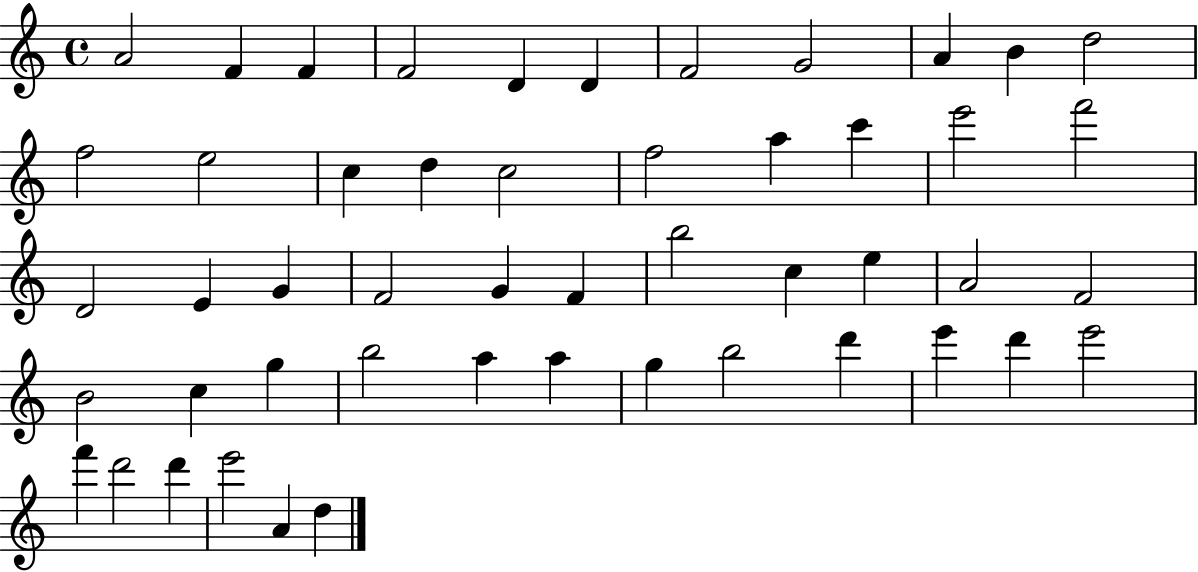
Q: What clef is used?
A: treble